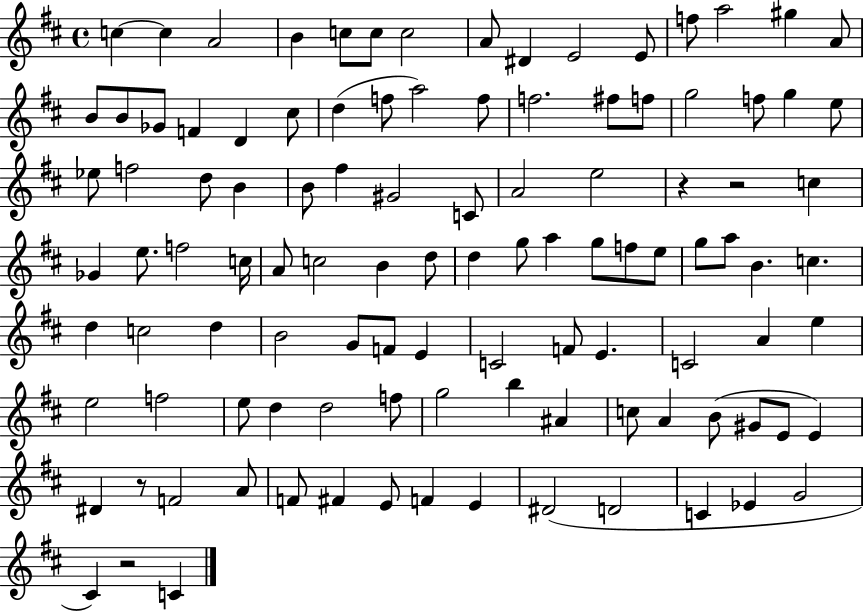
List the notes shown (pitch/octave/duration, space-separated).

C5/q C5/q A4/h B4/q C5/e C5/e C5/h A4/e D#4/q E4/h E4/e F5/e A5/h G#5/q A4/e B4/e B4/e Gb4/e F4/q D4/q C#5/e D5/q F5/e A5/h F5/e F5/h. F#5/e F5/e G5/h F5/e G5/q E5/e Eb5/e F5/h D5/e B4/q B4/e F#5/q G#4/h C4/e A4/h E5/h R/q R/h C5/q Gb4/q E5/e. F5/h C5/s A4/e C5/h B4/q D5/e D5/q G5/e A5/q G5/e F5/e E5/e G5/e A5/e B4/q. C5/q. D5/q C5/h D5/q B4/h G4/e F4/e E4/q C4/h F4/e E4/q. C4/h A4/q E5/q E5/h F5/h E5/e D5/q D5/h F5/e G5/h B5/q A#4/q C5/e A4/q B4/e G#4/e E4/e E4/q D#4/q R/e F4/h A4/e F4/e F#4/q E4/e F4/q E4/q D#4/h D4/h C4/q Eb4/q G4/h C#4/q R/h C4/q